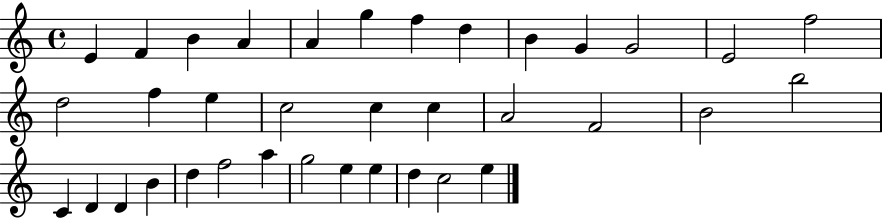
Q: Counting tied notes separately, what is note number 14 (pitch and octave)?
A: D5